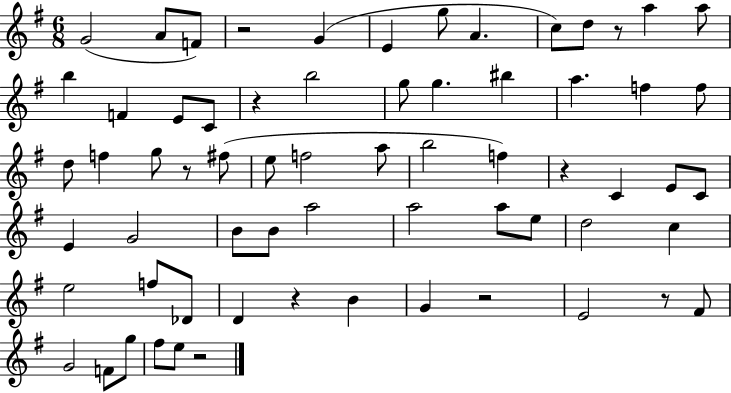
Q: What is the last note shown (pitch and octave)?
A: E5